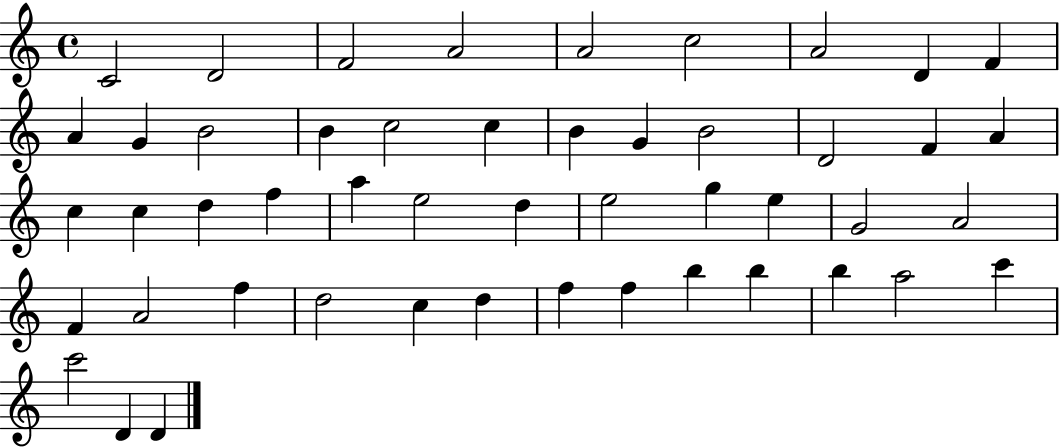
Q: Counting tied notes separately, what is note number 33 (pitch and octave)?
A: A4